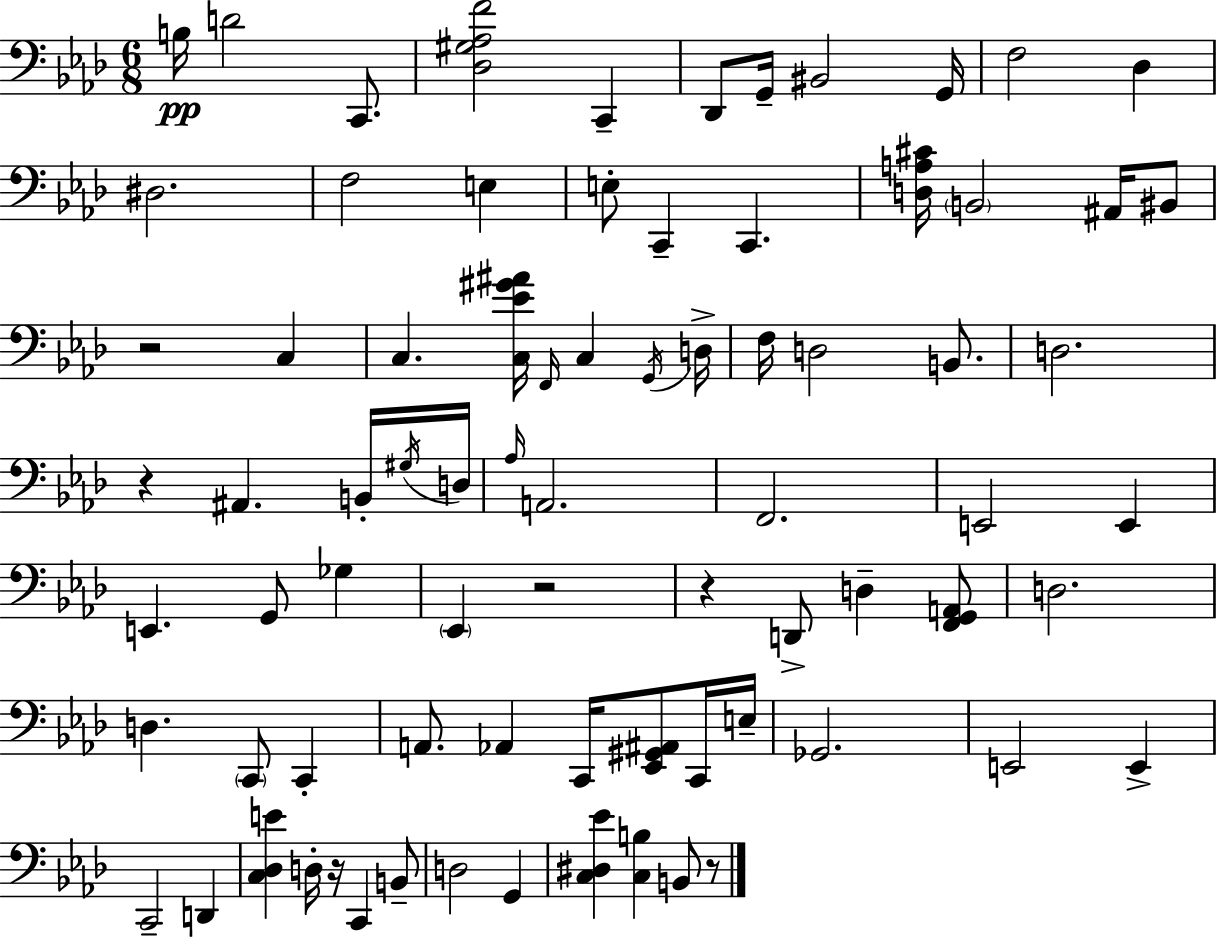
{
  \clef bass
  \numericTimeSignature
  \time 6/8
  \key f \minor
  b16\pp d'2 c,8. | <des gis aes f'>2 c,4-- | des,8 g,16-- bis,2 g,16 | f2 des4 | \break dis2. | f2 e4 | e8-. c,4-- c,4. | <d a cis'>16 \parenthesize b,2 ais,16 bis,8 | \break r2 c4 | c4. <c ees' gis' ais'>16 \grace { f,16 } c4 \acciaccatura { g,16 } d16-> | f16 d2 b,8. | d2. | \break r4 ais,4. b,16-. \acciaccatura { gis16 } d16 | \grace { aes16 } a,2. | f,2. | e,2 e,4 | \break e,4. g,8 ges4 | \parenthesize ees,4 r2 | r4 d,8-> d4-- <f, g, a,>8 | d2. | \break d4. \parenthesize c,8 c,4-. | a,8. aes,4 c,16 <ees, gis, ais,>8 c,16 e16-- | ges,2. | e,2 e,4-> | \break c,2-- d,4 | <c des e'>4 d16-. r16 c,4 b,8-- | d2 g,4 | <c dis ees'>4 <c b>4 b,8 r8 | \break \bar "|."
}